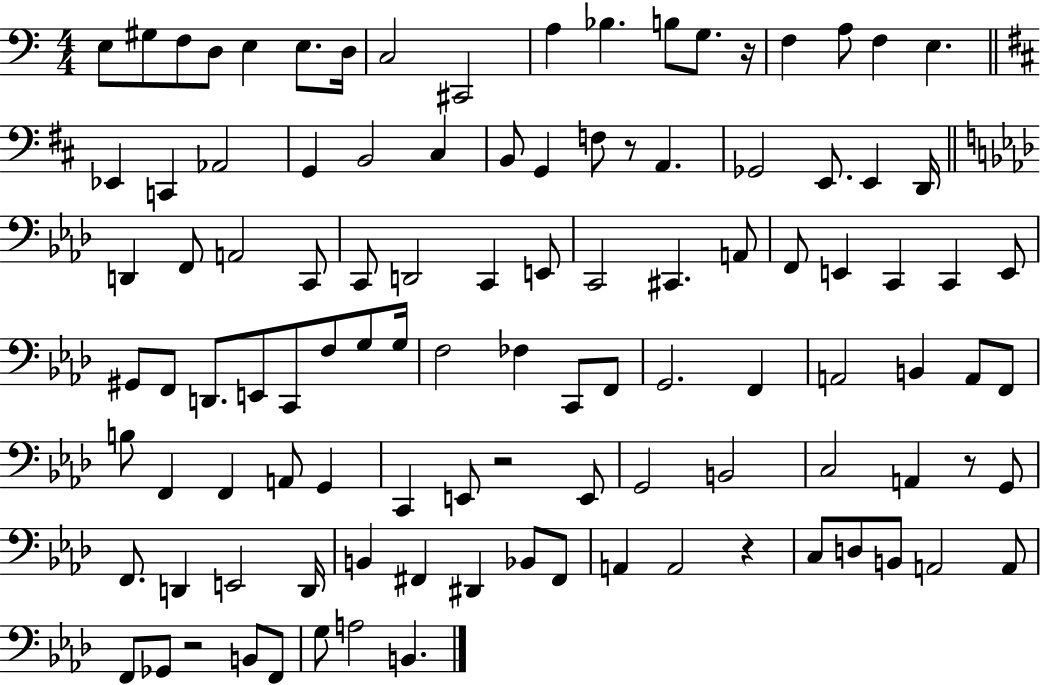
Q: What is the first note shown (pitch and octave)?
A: E3